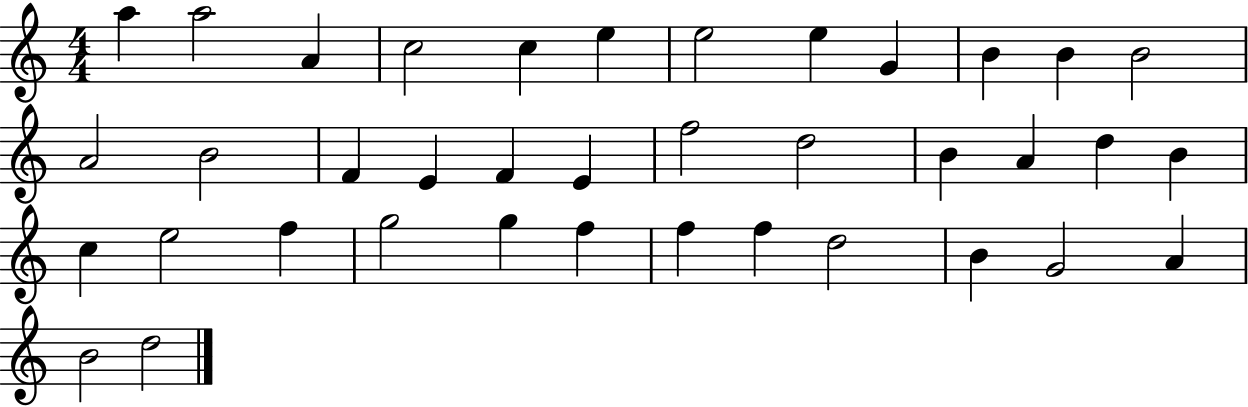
X:1
T:
M:4/4
L:1/8
K:C
a2 a4 A2 | c4 c2 e2 | e4 e2 G2 | B2 B2 B4 |
A4 B4 | F2 E2 F2 E2 | f4 d4 | B2 A2 d2 B2 |
c2 e4 f2 | g4 g2 f2 | f2 f2 d4 | B2 G4 A2 |
B4 d4 |]